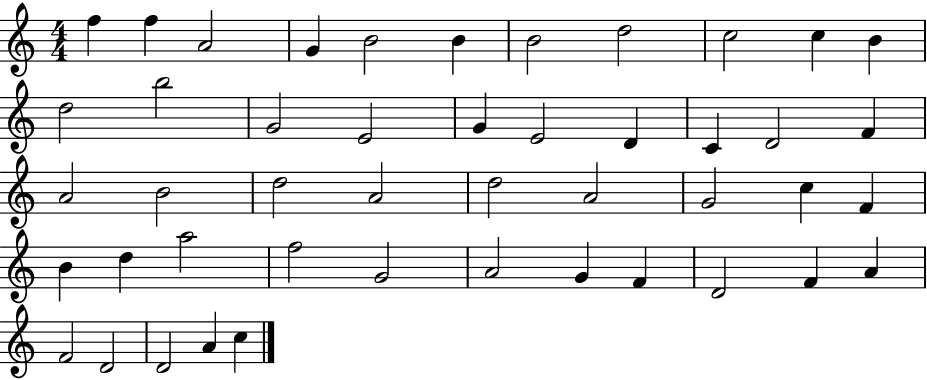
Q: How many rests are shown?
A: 0